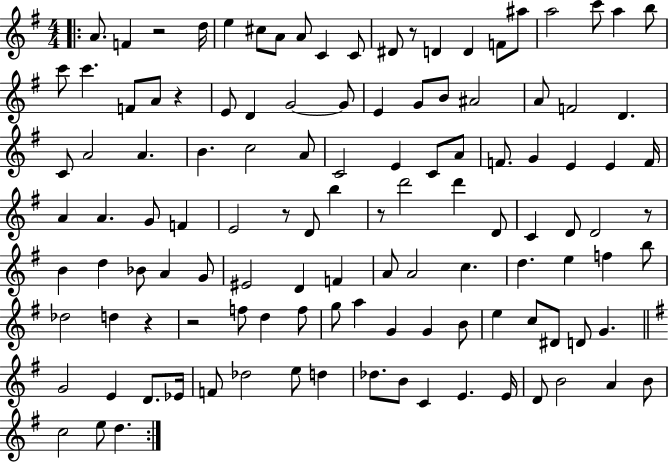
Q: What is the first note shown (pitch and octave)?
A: A4